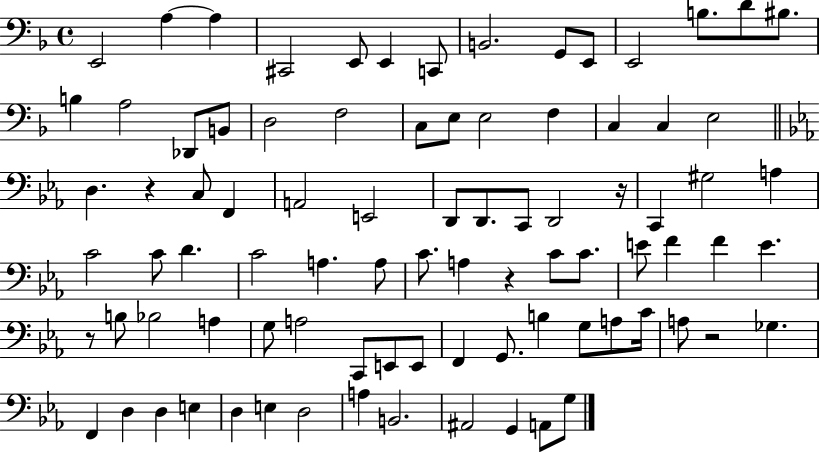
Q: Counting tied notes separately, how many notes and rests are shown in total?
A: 87